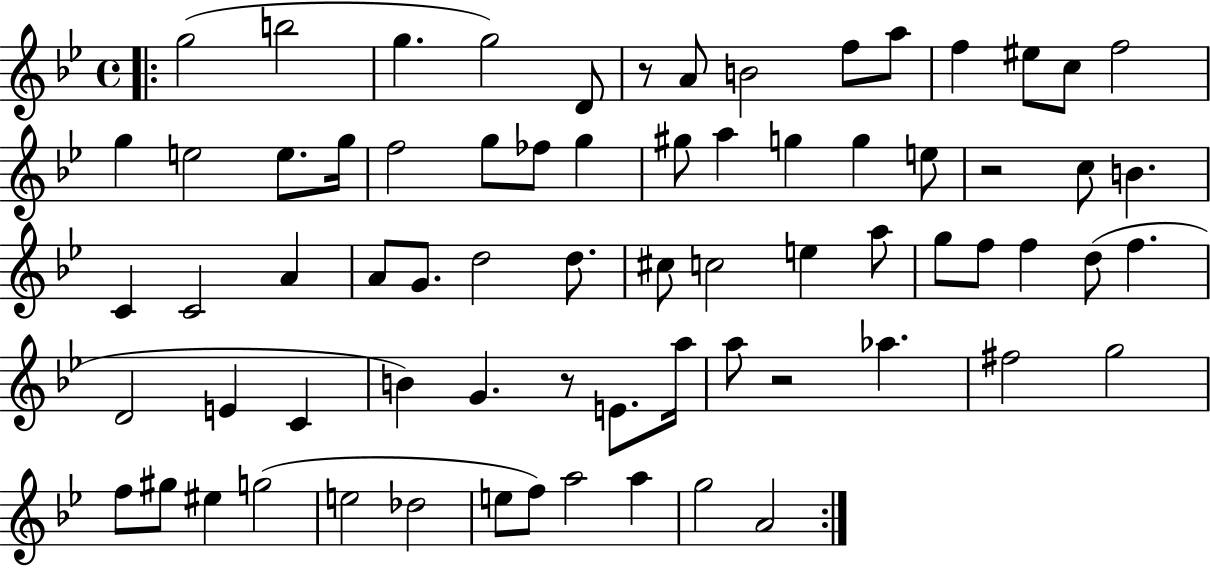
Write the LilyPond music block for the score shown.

{
  \clef treble
  \time 4/4
  \defaultTimeSignature
  \key bes \major
  \repeat volta 2 { \bar ".|:" g''2( b''2 | g''4. g''2) d'8 | r8 a'8 b'2 f''8 a''8 | f''4 eis''8 c''8 f''2 | \break g''4 e''2 e''8. g''16 | f''2 g''8 fes''8 g''4 | gis''8 a''4 g''4 g''4 e''8 | r2 c''8 b'4. | \break c'4 c'2 a'4 | a'8 g'8. d''2 d''8. | cis''8 c''2 e''4 a''8 | g''8 f''8 f''4 d''8( f''4. | \break d'2 e'4 c'4 | b'4) g'4. r8 e'8. a''16 | a''8 r2 aes''4. | fis''2 g''2 | \break f''8 gis''8 eis''4 g''2( | e''2 des''2 | e''8 f''8) a''2 a''4 | g''2 a'2 | \break }
}